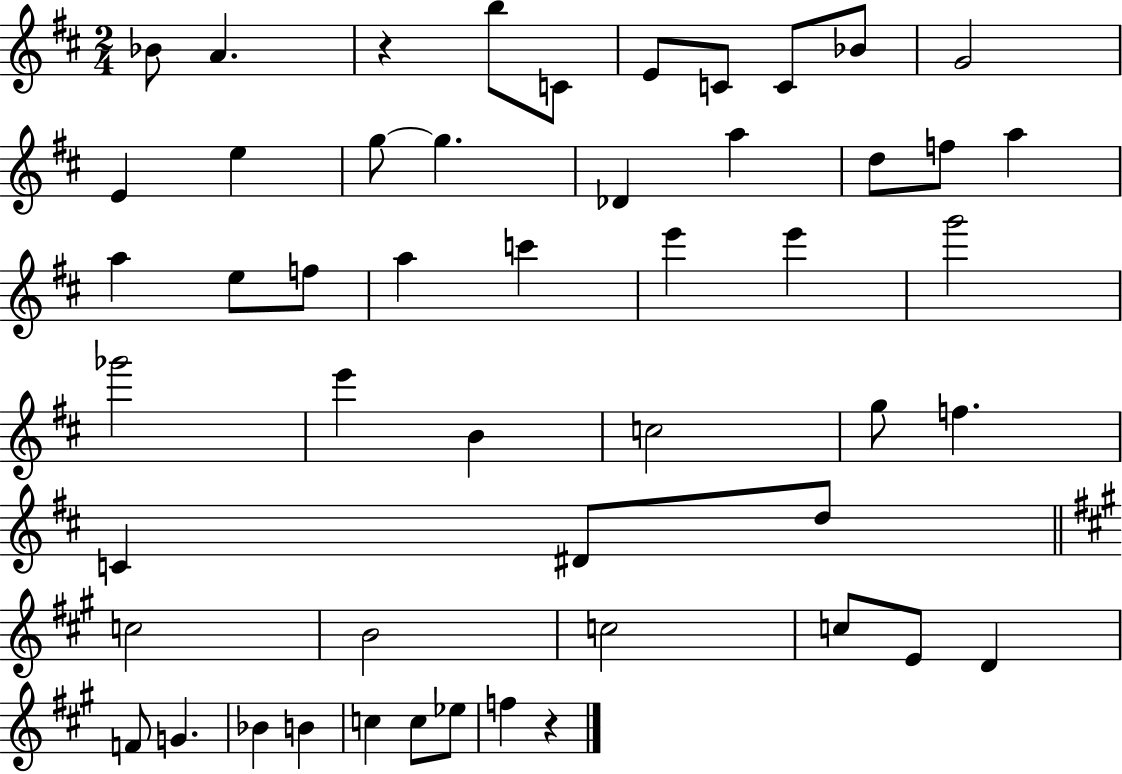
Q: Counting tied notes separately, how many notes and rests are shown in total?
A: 51